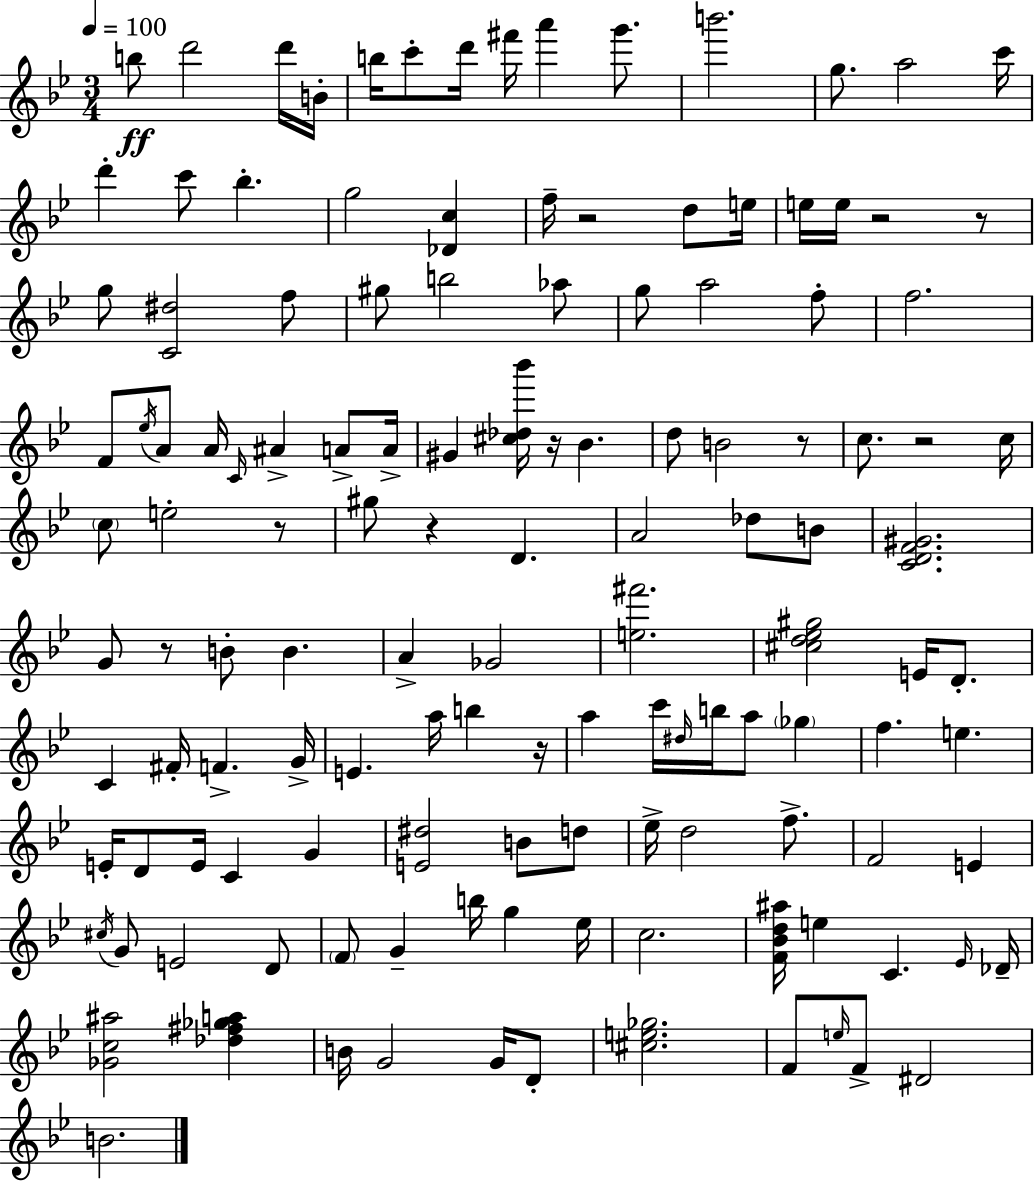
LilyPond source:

{
  \clef treble
  \numericTimeSignature
  \time 3/4
  \key g \minor
  \tempo 4 = 100
  b''8\ff d'''2 d'''16 b'16-. | b''16 c'''8-. d'''16 fis'''16 a'''4 g'''8. | b'''2. | g''8. a''2 c'''16 | \break d'''4-. c'''8 bes''4.-. | g''2 <des' c''>4 | f''16-- r2 d''8 e''16 | e''16 e''16 r2 r8 | \break g''8 <c' dis''>2 f''8 | gis''8 b''2 aes''8 | g''8 a''2 f''8-. | f''2. | \break f'8 \acciaccatura { ees''16 } a'8 a'16 \grace { c'16 } ais'4-> a'8-> a'16-> | gis'4 <cis'' des'' bes'''>16 r16 bes'4. | d''8 b'2 r8 | c''8. r2 c''16 | \break \parenthesize c''8 e''2-. r8 | gis''8 r4 d'4. | a'2 des''8 b'8 | <c' d' f' gis'>2. | \break g'8 r8 b'8-. b'4. | a'4-> ges'2 | <e'' fis'''>2. | <cis'' d'' ees'' gis''>2 e'16 d'8.-. | \break c'4 fis'16-. f'4.-> g'16-> | e'4. a''16 b''4 r16 | a''4 c'''16 \grace { dis''16 } b''16 a''8 \parenthesize ges''4 | f''4. e''4. | \break e'16-. d'8 e'16 c'4 g'4 | <e' dis''>2 b'8 d''8 | ees''16-> d''2 f''8.-> | f'2 e'4 | \break \acciaccatura { cis''16 } g'8 e'2 d'8 | \parenthesize f'8 g'4-- b''16 g''4 ees''16 | c''2. | <f' bes' d'' ais''>16 e''4 c'4. \grace { ees'16 } des'16-- | \break <ges' c'' ais''>2 <des'' fis'' ges'' a''>4 | b'16 g'2 g'16 d'8-. | <cis'' e'' ges''>2. | f'8 \grace { e''16 } f'8-> dis'2 | \break b'2. | \bar "|."
}